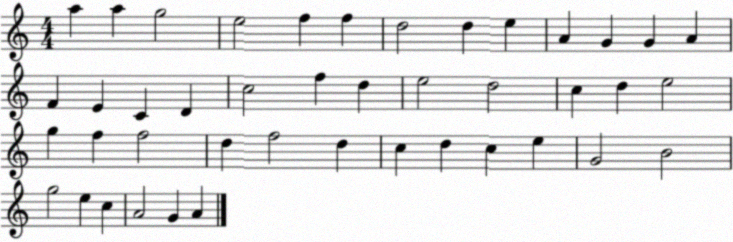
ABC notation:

X:1
T:
M:4/4
L:1/8
K:C
a2 a2 g4 | e4 f2 f2 | d4 d2 e2 | A2 G2 G2 A2 |
F2 E2 C2 D2 | c4 f2 d2 | e4 d4 | c2 d2 e4 |
g2 f2 f4 | d2 f4 d2 | c2 d2 c2 e2 | G4 B4 |
g4 e2 c2 | A4 G2 A2 |]